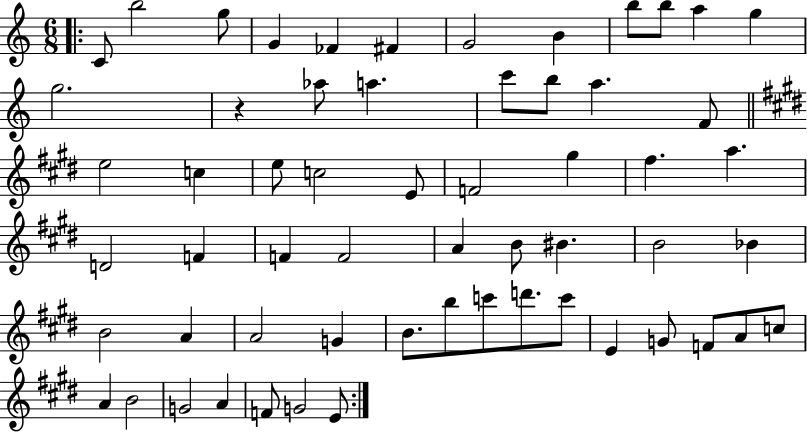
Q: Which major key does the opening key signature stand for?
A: C major